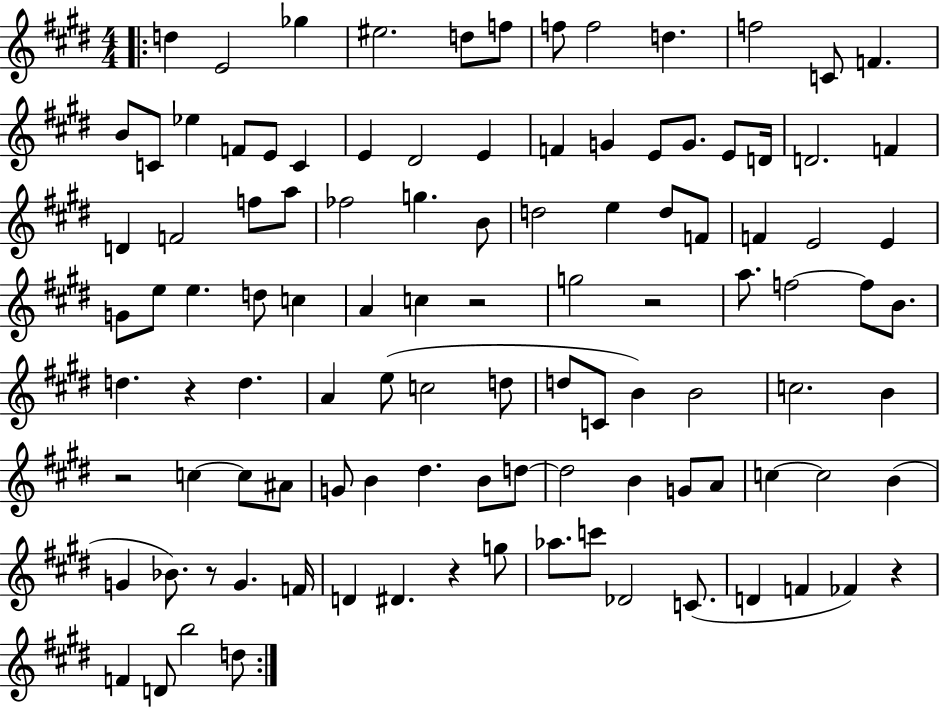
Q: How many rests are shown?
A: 7